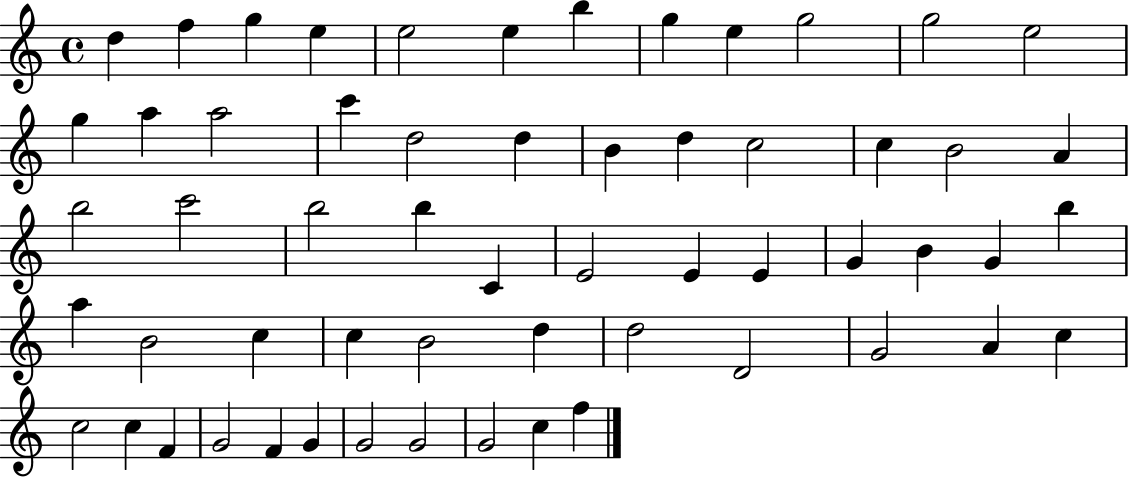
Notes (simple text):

D5/q F5/q G5/q E5/q E5/h E5/q B5/q G5/q E5/q G5/h G5/h E5/h G5/q A5/q A5/h C6/q D5/h D5/q B4/q D5/q C5/h C5/q B4/h A4/q B5/h C6/h B5/h B5/q C4/q E4/h E4/q E4/q G4/q B4/q G4/q B5/q A5/q B4/h C5/q C5/q B4/h D5/q D5/h D4/h G4/h A4/q C5/q C5/h C5/q F4/q G4/h F4/q G4/q G4/h G4/h G4/h C5/q F5/q